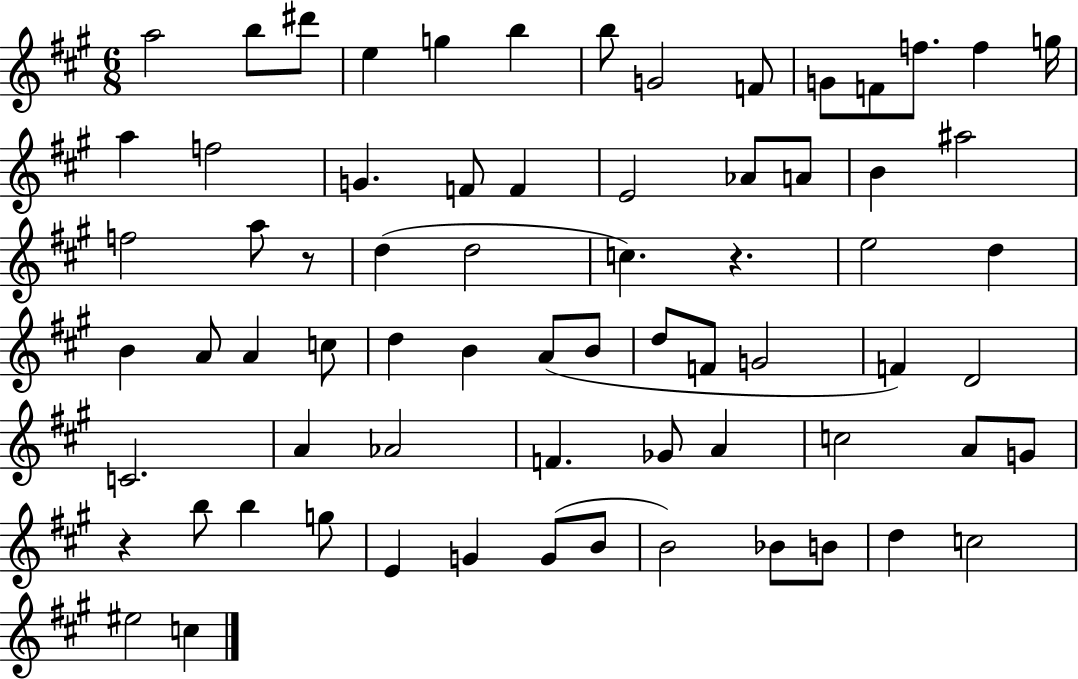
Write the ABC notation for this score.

X:1
T:
M:6/8
L:1/8
K:A
a4 b ^d' | e2 =g2 b2 | b =G4 =F | =G =F =f3/2 =f2 =g/2 |
a2 =f4 | =G3 =F =F2 | E4 _A =A | B2 ^a4 |
=f4 a z | (d2 d4 | =c3) z3 | e4 d2 |
B2 A A2 =c | d2 B2 (A B | d =F =G4 | =F2) D4 |
=C6 | A2 _A4 | =F3 _G A2 | =c4 A =G |
z2 b b2 =g | E2 =G2 (=G B | B4) _B =B | d2 =c4 |
^e4 =c2 |]